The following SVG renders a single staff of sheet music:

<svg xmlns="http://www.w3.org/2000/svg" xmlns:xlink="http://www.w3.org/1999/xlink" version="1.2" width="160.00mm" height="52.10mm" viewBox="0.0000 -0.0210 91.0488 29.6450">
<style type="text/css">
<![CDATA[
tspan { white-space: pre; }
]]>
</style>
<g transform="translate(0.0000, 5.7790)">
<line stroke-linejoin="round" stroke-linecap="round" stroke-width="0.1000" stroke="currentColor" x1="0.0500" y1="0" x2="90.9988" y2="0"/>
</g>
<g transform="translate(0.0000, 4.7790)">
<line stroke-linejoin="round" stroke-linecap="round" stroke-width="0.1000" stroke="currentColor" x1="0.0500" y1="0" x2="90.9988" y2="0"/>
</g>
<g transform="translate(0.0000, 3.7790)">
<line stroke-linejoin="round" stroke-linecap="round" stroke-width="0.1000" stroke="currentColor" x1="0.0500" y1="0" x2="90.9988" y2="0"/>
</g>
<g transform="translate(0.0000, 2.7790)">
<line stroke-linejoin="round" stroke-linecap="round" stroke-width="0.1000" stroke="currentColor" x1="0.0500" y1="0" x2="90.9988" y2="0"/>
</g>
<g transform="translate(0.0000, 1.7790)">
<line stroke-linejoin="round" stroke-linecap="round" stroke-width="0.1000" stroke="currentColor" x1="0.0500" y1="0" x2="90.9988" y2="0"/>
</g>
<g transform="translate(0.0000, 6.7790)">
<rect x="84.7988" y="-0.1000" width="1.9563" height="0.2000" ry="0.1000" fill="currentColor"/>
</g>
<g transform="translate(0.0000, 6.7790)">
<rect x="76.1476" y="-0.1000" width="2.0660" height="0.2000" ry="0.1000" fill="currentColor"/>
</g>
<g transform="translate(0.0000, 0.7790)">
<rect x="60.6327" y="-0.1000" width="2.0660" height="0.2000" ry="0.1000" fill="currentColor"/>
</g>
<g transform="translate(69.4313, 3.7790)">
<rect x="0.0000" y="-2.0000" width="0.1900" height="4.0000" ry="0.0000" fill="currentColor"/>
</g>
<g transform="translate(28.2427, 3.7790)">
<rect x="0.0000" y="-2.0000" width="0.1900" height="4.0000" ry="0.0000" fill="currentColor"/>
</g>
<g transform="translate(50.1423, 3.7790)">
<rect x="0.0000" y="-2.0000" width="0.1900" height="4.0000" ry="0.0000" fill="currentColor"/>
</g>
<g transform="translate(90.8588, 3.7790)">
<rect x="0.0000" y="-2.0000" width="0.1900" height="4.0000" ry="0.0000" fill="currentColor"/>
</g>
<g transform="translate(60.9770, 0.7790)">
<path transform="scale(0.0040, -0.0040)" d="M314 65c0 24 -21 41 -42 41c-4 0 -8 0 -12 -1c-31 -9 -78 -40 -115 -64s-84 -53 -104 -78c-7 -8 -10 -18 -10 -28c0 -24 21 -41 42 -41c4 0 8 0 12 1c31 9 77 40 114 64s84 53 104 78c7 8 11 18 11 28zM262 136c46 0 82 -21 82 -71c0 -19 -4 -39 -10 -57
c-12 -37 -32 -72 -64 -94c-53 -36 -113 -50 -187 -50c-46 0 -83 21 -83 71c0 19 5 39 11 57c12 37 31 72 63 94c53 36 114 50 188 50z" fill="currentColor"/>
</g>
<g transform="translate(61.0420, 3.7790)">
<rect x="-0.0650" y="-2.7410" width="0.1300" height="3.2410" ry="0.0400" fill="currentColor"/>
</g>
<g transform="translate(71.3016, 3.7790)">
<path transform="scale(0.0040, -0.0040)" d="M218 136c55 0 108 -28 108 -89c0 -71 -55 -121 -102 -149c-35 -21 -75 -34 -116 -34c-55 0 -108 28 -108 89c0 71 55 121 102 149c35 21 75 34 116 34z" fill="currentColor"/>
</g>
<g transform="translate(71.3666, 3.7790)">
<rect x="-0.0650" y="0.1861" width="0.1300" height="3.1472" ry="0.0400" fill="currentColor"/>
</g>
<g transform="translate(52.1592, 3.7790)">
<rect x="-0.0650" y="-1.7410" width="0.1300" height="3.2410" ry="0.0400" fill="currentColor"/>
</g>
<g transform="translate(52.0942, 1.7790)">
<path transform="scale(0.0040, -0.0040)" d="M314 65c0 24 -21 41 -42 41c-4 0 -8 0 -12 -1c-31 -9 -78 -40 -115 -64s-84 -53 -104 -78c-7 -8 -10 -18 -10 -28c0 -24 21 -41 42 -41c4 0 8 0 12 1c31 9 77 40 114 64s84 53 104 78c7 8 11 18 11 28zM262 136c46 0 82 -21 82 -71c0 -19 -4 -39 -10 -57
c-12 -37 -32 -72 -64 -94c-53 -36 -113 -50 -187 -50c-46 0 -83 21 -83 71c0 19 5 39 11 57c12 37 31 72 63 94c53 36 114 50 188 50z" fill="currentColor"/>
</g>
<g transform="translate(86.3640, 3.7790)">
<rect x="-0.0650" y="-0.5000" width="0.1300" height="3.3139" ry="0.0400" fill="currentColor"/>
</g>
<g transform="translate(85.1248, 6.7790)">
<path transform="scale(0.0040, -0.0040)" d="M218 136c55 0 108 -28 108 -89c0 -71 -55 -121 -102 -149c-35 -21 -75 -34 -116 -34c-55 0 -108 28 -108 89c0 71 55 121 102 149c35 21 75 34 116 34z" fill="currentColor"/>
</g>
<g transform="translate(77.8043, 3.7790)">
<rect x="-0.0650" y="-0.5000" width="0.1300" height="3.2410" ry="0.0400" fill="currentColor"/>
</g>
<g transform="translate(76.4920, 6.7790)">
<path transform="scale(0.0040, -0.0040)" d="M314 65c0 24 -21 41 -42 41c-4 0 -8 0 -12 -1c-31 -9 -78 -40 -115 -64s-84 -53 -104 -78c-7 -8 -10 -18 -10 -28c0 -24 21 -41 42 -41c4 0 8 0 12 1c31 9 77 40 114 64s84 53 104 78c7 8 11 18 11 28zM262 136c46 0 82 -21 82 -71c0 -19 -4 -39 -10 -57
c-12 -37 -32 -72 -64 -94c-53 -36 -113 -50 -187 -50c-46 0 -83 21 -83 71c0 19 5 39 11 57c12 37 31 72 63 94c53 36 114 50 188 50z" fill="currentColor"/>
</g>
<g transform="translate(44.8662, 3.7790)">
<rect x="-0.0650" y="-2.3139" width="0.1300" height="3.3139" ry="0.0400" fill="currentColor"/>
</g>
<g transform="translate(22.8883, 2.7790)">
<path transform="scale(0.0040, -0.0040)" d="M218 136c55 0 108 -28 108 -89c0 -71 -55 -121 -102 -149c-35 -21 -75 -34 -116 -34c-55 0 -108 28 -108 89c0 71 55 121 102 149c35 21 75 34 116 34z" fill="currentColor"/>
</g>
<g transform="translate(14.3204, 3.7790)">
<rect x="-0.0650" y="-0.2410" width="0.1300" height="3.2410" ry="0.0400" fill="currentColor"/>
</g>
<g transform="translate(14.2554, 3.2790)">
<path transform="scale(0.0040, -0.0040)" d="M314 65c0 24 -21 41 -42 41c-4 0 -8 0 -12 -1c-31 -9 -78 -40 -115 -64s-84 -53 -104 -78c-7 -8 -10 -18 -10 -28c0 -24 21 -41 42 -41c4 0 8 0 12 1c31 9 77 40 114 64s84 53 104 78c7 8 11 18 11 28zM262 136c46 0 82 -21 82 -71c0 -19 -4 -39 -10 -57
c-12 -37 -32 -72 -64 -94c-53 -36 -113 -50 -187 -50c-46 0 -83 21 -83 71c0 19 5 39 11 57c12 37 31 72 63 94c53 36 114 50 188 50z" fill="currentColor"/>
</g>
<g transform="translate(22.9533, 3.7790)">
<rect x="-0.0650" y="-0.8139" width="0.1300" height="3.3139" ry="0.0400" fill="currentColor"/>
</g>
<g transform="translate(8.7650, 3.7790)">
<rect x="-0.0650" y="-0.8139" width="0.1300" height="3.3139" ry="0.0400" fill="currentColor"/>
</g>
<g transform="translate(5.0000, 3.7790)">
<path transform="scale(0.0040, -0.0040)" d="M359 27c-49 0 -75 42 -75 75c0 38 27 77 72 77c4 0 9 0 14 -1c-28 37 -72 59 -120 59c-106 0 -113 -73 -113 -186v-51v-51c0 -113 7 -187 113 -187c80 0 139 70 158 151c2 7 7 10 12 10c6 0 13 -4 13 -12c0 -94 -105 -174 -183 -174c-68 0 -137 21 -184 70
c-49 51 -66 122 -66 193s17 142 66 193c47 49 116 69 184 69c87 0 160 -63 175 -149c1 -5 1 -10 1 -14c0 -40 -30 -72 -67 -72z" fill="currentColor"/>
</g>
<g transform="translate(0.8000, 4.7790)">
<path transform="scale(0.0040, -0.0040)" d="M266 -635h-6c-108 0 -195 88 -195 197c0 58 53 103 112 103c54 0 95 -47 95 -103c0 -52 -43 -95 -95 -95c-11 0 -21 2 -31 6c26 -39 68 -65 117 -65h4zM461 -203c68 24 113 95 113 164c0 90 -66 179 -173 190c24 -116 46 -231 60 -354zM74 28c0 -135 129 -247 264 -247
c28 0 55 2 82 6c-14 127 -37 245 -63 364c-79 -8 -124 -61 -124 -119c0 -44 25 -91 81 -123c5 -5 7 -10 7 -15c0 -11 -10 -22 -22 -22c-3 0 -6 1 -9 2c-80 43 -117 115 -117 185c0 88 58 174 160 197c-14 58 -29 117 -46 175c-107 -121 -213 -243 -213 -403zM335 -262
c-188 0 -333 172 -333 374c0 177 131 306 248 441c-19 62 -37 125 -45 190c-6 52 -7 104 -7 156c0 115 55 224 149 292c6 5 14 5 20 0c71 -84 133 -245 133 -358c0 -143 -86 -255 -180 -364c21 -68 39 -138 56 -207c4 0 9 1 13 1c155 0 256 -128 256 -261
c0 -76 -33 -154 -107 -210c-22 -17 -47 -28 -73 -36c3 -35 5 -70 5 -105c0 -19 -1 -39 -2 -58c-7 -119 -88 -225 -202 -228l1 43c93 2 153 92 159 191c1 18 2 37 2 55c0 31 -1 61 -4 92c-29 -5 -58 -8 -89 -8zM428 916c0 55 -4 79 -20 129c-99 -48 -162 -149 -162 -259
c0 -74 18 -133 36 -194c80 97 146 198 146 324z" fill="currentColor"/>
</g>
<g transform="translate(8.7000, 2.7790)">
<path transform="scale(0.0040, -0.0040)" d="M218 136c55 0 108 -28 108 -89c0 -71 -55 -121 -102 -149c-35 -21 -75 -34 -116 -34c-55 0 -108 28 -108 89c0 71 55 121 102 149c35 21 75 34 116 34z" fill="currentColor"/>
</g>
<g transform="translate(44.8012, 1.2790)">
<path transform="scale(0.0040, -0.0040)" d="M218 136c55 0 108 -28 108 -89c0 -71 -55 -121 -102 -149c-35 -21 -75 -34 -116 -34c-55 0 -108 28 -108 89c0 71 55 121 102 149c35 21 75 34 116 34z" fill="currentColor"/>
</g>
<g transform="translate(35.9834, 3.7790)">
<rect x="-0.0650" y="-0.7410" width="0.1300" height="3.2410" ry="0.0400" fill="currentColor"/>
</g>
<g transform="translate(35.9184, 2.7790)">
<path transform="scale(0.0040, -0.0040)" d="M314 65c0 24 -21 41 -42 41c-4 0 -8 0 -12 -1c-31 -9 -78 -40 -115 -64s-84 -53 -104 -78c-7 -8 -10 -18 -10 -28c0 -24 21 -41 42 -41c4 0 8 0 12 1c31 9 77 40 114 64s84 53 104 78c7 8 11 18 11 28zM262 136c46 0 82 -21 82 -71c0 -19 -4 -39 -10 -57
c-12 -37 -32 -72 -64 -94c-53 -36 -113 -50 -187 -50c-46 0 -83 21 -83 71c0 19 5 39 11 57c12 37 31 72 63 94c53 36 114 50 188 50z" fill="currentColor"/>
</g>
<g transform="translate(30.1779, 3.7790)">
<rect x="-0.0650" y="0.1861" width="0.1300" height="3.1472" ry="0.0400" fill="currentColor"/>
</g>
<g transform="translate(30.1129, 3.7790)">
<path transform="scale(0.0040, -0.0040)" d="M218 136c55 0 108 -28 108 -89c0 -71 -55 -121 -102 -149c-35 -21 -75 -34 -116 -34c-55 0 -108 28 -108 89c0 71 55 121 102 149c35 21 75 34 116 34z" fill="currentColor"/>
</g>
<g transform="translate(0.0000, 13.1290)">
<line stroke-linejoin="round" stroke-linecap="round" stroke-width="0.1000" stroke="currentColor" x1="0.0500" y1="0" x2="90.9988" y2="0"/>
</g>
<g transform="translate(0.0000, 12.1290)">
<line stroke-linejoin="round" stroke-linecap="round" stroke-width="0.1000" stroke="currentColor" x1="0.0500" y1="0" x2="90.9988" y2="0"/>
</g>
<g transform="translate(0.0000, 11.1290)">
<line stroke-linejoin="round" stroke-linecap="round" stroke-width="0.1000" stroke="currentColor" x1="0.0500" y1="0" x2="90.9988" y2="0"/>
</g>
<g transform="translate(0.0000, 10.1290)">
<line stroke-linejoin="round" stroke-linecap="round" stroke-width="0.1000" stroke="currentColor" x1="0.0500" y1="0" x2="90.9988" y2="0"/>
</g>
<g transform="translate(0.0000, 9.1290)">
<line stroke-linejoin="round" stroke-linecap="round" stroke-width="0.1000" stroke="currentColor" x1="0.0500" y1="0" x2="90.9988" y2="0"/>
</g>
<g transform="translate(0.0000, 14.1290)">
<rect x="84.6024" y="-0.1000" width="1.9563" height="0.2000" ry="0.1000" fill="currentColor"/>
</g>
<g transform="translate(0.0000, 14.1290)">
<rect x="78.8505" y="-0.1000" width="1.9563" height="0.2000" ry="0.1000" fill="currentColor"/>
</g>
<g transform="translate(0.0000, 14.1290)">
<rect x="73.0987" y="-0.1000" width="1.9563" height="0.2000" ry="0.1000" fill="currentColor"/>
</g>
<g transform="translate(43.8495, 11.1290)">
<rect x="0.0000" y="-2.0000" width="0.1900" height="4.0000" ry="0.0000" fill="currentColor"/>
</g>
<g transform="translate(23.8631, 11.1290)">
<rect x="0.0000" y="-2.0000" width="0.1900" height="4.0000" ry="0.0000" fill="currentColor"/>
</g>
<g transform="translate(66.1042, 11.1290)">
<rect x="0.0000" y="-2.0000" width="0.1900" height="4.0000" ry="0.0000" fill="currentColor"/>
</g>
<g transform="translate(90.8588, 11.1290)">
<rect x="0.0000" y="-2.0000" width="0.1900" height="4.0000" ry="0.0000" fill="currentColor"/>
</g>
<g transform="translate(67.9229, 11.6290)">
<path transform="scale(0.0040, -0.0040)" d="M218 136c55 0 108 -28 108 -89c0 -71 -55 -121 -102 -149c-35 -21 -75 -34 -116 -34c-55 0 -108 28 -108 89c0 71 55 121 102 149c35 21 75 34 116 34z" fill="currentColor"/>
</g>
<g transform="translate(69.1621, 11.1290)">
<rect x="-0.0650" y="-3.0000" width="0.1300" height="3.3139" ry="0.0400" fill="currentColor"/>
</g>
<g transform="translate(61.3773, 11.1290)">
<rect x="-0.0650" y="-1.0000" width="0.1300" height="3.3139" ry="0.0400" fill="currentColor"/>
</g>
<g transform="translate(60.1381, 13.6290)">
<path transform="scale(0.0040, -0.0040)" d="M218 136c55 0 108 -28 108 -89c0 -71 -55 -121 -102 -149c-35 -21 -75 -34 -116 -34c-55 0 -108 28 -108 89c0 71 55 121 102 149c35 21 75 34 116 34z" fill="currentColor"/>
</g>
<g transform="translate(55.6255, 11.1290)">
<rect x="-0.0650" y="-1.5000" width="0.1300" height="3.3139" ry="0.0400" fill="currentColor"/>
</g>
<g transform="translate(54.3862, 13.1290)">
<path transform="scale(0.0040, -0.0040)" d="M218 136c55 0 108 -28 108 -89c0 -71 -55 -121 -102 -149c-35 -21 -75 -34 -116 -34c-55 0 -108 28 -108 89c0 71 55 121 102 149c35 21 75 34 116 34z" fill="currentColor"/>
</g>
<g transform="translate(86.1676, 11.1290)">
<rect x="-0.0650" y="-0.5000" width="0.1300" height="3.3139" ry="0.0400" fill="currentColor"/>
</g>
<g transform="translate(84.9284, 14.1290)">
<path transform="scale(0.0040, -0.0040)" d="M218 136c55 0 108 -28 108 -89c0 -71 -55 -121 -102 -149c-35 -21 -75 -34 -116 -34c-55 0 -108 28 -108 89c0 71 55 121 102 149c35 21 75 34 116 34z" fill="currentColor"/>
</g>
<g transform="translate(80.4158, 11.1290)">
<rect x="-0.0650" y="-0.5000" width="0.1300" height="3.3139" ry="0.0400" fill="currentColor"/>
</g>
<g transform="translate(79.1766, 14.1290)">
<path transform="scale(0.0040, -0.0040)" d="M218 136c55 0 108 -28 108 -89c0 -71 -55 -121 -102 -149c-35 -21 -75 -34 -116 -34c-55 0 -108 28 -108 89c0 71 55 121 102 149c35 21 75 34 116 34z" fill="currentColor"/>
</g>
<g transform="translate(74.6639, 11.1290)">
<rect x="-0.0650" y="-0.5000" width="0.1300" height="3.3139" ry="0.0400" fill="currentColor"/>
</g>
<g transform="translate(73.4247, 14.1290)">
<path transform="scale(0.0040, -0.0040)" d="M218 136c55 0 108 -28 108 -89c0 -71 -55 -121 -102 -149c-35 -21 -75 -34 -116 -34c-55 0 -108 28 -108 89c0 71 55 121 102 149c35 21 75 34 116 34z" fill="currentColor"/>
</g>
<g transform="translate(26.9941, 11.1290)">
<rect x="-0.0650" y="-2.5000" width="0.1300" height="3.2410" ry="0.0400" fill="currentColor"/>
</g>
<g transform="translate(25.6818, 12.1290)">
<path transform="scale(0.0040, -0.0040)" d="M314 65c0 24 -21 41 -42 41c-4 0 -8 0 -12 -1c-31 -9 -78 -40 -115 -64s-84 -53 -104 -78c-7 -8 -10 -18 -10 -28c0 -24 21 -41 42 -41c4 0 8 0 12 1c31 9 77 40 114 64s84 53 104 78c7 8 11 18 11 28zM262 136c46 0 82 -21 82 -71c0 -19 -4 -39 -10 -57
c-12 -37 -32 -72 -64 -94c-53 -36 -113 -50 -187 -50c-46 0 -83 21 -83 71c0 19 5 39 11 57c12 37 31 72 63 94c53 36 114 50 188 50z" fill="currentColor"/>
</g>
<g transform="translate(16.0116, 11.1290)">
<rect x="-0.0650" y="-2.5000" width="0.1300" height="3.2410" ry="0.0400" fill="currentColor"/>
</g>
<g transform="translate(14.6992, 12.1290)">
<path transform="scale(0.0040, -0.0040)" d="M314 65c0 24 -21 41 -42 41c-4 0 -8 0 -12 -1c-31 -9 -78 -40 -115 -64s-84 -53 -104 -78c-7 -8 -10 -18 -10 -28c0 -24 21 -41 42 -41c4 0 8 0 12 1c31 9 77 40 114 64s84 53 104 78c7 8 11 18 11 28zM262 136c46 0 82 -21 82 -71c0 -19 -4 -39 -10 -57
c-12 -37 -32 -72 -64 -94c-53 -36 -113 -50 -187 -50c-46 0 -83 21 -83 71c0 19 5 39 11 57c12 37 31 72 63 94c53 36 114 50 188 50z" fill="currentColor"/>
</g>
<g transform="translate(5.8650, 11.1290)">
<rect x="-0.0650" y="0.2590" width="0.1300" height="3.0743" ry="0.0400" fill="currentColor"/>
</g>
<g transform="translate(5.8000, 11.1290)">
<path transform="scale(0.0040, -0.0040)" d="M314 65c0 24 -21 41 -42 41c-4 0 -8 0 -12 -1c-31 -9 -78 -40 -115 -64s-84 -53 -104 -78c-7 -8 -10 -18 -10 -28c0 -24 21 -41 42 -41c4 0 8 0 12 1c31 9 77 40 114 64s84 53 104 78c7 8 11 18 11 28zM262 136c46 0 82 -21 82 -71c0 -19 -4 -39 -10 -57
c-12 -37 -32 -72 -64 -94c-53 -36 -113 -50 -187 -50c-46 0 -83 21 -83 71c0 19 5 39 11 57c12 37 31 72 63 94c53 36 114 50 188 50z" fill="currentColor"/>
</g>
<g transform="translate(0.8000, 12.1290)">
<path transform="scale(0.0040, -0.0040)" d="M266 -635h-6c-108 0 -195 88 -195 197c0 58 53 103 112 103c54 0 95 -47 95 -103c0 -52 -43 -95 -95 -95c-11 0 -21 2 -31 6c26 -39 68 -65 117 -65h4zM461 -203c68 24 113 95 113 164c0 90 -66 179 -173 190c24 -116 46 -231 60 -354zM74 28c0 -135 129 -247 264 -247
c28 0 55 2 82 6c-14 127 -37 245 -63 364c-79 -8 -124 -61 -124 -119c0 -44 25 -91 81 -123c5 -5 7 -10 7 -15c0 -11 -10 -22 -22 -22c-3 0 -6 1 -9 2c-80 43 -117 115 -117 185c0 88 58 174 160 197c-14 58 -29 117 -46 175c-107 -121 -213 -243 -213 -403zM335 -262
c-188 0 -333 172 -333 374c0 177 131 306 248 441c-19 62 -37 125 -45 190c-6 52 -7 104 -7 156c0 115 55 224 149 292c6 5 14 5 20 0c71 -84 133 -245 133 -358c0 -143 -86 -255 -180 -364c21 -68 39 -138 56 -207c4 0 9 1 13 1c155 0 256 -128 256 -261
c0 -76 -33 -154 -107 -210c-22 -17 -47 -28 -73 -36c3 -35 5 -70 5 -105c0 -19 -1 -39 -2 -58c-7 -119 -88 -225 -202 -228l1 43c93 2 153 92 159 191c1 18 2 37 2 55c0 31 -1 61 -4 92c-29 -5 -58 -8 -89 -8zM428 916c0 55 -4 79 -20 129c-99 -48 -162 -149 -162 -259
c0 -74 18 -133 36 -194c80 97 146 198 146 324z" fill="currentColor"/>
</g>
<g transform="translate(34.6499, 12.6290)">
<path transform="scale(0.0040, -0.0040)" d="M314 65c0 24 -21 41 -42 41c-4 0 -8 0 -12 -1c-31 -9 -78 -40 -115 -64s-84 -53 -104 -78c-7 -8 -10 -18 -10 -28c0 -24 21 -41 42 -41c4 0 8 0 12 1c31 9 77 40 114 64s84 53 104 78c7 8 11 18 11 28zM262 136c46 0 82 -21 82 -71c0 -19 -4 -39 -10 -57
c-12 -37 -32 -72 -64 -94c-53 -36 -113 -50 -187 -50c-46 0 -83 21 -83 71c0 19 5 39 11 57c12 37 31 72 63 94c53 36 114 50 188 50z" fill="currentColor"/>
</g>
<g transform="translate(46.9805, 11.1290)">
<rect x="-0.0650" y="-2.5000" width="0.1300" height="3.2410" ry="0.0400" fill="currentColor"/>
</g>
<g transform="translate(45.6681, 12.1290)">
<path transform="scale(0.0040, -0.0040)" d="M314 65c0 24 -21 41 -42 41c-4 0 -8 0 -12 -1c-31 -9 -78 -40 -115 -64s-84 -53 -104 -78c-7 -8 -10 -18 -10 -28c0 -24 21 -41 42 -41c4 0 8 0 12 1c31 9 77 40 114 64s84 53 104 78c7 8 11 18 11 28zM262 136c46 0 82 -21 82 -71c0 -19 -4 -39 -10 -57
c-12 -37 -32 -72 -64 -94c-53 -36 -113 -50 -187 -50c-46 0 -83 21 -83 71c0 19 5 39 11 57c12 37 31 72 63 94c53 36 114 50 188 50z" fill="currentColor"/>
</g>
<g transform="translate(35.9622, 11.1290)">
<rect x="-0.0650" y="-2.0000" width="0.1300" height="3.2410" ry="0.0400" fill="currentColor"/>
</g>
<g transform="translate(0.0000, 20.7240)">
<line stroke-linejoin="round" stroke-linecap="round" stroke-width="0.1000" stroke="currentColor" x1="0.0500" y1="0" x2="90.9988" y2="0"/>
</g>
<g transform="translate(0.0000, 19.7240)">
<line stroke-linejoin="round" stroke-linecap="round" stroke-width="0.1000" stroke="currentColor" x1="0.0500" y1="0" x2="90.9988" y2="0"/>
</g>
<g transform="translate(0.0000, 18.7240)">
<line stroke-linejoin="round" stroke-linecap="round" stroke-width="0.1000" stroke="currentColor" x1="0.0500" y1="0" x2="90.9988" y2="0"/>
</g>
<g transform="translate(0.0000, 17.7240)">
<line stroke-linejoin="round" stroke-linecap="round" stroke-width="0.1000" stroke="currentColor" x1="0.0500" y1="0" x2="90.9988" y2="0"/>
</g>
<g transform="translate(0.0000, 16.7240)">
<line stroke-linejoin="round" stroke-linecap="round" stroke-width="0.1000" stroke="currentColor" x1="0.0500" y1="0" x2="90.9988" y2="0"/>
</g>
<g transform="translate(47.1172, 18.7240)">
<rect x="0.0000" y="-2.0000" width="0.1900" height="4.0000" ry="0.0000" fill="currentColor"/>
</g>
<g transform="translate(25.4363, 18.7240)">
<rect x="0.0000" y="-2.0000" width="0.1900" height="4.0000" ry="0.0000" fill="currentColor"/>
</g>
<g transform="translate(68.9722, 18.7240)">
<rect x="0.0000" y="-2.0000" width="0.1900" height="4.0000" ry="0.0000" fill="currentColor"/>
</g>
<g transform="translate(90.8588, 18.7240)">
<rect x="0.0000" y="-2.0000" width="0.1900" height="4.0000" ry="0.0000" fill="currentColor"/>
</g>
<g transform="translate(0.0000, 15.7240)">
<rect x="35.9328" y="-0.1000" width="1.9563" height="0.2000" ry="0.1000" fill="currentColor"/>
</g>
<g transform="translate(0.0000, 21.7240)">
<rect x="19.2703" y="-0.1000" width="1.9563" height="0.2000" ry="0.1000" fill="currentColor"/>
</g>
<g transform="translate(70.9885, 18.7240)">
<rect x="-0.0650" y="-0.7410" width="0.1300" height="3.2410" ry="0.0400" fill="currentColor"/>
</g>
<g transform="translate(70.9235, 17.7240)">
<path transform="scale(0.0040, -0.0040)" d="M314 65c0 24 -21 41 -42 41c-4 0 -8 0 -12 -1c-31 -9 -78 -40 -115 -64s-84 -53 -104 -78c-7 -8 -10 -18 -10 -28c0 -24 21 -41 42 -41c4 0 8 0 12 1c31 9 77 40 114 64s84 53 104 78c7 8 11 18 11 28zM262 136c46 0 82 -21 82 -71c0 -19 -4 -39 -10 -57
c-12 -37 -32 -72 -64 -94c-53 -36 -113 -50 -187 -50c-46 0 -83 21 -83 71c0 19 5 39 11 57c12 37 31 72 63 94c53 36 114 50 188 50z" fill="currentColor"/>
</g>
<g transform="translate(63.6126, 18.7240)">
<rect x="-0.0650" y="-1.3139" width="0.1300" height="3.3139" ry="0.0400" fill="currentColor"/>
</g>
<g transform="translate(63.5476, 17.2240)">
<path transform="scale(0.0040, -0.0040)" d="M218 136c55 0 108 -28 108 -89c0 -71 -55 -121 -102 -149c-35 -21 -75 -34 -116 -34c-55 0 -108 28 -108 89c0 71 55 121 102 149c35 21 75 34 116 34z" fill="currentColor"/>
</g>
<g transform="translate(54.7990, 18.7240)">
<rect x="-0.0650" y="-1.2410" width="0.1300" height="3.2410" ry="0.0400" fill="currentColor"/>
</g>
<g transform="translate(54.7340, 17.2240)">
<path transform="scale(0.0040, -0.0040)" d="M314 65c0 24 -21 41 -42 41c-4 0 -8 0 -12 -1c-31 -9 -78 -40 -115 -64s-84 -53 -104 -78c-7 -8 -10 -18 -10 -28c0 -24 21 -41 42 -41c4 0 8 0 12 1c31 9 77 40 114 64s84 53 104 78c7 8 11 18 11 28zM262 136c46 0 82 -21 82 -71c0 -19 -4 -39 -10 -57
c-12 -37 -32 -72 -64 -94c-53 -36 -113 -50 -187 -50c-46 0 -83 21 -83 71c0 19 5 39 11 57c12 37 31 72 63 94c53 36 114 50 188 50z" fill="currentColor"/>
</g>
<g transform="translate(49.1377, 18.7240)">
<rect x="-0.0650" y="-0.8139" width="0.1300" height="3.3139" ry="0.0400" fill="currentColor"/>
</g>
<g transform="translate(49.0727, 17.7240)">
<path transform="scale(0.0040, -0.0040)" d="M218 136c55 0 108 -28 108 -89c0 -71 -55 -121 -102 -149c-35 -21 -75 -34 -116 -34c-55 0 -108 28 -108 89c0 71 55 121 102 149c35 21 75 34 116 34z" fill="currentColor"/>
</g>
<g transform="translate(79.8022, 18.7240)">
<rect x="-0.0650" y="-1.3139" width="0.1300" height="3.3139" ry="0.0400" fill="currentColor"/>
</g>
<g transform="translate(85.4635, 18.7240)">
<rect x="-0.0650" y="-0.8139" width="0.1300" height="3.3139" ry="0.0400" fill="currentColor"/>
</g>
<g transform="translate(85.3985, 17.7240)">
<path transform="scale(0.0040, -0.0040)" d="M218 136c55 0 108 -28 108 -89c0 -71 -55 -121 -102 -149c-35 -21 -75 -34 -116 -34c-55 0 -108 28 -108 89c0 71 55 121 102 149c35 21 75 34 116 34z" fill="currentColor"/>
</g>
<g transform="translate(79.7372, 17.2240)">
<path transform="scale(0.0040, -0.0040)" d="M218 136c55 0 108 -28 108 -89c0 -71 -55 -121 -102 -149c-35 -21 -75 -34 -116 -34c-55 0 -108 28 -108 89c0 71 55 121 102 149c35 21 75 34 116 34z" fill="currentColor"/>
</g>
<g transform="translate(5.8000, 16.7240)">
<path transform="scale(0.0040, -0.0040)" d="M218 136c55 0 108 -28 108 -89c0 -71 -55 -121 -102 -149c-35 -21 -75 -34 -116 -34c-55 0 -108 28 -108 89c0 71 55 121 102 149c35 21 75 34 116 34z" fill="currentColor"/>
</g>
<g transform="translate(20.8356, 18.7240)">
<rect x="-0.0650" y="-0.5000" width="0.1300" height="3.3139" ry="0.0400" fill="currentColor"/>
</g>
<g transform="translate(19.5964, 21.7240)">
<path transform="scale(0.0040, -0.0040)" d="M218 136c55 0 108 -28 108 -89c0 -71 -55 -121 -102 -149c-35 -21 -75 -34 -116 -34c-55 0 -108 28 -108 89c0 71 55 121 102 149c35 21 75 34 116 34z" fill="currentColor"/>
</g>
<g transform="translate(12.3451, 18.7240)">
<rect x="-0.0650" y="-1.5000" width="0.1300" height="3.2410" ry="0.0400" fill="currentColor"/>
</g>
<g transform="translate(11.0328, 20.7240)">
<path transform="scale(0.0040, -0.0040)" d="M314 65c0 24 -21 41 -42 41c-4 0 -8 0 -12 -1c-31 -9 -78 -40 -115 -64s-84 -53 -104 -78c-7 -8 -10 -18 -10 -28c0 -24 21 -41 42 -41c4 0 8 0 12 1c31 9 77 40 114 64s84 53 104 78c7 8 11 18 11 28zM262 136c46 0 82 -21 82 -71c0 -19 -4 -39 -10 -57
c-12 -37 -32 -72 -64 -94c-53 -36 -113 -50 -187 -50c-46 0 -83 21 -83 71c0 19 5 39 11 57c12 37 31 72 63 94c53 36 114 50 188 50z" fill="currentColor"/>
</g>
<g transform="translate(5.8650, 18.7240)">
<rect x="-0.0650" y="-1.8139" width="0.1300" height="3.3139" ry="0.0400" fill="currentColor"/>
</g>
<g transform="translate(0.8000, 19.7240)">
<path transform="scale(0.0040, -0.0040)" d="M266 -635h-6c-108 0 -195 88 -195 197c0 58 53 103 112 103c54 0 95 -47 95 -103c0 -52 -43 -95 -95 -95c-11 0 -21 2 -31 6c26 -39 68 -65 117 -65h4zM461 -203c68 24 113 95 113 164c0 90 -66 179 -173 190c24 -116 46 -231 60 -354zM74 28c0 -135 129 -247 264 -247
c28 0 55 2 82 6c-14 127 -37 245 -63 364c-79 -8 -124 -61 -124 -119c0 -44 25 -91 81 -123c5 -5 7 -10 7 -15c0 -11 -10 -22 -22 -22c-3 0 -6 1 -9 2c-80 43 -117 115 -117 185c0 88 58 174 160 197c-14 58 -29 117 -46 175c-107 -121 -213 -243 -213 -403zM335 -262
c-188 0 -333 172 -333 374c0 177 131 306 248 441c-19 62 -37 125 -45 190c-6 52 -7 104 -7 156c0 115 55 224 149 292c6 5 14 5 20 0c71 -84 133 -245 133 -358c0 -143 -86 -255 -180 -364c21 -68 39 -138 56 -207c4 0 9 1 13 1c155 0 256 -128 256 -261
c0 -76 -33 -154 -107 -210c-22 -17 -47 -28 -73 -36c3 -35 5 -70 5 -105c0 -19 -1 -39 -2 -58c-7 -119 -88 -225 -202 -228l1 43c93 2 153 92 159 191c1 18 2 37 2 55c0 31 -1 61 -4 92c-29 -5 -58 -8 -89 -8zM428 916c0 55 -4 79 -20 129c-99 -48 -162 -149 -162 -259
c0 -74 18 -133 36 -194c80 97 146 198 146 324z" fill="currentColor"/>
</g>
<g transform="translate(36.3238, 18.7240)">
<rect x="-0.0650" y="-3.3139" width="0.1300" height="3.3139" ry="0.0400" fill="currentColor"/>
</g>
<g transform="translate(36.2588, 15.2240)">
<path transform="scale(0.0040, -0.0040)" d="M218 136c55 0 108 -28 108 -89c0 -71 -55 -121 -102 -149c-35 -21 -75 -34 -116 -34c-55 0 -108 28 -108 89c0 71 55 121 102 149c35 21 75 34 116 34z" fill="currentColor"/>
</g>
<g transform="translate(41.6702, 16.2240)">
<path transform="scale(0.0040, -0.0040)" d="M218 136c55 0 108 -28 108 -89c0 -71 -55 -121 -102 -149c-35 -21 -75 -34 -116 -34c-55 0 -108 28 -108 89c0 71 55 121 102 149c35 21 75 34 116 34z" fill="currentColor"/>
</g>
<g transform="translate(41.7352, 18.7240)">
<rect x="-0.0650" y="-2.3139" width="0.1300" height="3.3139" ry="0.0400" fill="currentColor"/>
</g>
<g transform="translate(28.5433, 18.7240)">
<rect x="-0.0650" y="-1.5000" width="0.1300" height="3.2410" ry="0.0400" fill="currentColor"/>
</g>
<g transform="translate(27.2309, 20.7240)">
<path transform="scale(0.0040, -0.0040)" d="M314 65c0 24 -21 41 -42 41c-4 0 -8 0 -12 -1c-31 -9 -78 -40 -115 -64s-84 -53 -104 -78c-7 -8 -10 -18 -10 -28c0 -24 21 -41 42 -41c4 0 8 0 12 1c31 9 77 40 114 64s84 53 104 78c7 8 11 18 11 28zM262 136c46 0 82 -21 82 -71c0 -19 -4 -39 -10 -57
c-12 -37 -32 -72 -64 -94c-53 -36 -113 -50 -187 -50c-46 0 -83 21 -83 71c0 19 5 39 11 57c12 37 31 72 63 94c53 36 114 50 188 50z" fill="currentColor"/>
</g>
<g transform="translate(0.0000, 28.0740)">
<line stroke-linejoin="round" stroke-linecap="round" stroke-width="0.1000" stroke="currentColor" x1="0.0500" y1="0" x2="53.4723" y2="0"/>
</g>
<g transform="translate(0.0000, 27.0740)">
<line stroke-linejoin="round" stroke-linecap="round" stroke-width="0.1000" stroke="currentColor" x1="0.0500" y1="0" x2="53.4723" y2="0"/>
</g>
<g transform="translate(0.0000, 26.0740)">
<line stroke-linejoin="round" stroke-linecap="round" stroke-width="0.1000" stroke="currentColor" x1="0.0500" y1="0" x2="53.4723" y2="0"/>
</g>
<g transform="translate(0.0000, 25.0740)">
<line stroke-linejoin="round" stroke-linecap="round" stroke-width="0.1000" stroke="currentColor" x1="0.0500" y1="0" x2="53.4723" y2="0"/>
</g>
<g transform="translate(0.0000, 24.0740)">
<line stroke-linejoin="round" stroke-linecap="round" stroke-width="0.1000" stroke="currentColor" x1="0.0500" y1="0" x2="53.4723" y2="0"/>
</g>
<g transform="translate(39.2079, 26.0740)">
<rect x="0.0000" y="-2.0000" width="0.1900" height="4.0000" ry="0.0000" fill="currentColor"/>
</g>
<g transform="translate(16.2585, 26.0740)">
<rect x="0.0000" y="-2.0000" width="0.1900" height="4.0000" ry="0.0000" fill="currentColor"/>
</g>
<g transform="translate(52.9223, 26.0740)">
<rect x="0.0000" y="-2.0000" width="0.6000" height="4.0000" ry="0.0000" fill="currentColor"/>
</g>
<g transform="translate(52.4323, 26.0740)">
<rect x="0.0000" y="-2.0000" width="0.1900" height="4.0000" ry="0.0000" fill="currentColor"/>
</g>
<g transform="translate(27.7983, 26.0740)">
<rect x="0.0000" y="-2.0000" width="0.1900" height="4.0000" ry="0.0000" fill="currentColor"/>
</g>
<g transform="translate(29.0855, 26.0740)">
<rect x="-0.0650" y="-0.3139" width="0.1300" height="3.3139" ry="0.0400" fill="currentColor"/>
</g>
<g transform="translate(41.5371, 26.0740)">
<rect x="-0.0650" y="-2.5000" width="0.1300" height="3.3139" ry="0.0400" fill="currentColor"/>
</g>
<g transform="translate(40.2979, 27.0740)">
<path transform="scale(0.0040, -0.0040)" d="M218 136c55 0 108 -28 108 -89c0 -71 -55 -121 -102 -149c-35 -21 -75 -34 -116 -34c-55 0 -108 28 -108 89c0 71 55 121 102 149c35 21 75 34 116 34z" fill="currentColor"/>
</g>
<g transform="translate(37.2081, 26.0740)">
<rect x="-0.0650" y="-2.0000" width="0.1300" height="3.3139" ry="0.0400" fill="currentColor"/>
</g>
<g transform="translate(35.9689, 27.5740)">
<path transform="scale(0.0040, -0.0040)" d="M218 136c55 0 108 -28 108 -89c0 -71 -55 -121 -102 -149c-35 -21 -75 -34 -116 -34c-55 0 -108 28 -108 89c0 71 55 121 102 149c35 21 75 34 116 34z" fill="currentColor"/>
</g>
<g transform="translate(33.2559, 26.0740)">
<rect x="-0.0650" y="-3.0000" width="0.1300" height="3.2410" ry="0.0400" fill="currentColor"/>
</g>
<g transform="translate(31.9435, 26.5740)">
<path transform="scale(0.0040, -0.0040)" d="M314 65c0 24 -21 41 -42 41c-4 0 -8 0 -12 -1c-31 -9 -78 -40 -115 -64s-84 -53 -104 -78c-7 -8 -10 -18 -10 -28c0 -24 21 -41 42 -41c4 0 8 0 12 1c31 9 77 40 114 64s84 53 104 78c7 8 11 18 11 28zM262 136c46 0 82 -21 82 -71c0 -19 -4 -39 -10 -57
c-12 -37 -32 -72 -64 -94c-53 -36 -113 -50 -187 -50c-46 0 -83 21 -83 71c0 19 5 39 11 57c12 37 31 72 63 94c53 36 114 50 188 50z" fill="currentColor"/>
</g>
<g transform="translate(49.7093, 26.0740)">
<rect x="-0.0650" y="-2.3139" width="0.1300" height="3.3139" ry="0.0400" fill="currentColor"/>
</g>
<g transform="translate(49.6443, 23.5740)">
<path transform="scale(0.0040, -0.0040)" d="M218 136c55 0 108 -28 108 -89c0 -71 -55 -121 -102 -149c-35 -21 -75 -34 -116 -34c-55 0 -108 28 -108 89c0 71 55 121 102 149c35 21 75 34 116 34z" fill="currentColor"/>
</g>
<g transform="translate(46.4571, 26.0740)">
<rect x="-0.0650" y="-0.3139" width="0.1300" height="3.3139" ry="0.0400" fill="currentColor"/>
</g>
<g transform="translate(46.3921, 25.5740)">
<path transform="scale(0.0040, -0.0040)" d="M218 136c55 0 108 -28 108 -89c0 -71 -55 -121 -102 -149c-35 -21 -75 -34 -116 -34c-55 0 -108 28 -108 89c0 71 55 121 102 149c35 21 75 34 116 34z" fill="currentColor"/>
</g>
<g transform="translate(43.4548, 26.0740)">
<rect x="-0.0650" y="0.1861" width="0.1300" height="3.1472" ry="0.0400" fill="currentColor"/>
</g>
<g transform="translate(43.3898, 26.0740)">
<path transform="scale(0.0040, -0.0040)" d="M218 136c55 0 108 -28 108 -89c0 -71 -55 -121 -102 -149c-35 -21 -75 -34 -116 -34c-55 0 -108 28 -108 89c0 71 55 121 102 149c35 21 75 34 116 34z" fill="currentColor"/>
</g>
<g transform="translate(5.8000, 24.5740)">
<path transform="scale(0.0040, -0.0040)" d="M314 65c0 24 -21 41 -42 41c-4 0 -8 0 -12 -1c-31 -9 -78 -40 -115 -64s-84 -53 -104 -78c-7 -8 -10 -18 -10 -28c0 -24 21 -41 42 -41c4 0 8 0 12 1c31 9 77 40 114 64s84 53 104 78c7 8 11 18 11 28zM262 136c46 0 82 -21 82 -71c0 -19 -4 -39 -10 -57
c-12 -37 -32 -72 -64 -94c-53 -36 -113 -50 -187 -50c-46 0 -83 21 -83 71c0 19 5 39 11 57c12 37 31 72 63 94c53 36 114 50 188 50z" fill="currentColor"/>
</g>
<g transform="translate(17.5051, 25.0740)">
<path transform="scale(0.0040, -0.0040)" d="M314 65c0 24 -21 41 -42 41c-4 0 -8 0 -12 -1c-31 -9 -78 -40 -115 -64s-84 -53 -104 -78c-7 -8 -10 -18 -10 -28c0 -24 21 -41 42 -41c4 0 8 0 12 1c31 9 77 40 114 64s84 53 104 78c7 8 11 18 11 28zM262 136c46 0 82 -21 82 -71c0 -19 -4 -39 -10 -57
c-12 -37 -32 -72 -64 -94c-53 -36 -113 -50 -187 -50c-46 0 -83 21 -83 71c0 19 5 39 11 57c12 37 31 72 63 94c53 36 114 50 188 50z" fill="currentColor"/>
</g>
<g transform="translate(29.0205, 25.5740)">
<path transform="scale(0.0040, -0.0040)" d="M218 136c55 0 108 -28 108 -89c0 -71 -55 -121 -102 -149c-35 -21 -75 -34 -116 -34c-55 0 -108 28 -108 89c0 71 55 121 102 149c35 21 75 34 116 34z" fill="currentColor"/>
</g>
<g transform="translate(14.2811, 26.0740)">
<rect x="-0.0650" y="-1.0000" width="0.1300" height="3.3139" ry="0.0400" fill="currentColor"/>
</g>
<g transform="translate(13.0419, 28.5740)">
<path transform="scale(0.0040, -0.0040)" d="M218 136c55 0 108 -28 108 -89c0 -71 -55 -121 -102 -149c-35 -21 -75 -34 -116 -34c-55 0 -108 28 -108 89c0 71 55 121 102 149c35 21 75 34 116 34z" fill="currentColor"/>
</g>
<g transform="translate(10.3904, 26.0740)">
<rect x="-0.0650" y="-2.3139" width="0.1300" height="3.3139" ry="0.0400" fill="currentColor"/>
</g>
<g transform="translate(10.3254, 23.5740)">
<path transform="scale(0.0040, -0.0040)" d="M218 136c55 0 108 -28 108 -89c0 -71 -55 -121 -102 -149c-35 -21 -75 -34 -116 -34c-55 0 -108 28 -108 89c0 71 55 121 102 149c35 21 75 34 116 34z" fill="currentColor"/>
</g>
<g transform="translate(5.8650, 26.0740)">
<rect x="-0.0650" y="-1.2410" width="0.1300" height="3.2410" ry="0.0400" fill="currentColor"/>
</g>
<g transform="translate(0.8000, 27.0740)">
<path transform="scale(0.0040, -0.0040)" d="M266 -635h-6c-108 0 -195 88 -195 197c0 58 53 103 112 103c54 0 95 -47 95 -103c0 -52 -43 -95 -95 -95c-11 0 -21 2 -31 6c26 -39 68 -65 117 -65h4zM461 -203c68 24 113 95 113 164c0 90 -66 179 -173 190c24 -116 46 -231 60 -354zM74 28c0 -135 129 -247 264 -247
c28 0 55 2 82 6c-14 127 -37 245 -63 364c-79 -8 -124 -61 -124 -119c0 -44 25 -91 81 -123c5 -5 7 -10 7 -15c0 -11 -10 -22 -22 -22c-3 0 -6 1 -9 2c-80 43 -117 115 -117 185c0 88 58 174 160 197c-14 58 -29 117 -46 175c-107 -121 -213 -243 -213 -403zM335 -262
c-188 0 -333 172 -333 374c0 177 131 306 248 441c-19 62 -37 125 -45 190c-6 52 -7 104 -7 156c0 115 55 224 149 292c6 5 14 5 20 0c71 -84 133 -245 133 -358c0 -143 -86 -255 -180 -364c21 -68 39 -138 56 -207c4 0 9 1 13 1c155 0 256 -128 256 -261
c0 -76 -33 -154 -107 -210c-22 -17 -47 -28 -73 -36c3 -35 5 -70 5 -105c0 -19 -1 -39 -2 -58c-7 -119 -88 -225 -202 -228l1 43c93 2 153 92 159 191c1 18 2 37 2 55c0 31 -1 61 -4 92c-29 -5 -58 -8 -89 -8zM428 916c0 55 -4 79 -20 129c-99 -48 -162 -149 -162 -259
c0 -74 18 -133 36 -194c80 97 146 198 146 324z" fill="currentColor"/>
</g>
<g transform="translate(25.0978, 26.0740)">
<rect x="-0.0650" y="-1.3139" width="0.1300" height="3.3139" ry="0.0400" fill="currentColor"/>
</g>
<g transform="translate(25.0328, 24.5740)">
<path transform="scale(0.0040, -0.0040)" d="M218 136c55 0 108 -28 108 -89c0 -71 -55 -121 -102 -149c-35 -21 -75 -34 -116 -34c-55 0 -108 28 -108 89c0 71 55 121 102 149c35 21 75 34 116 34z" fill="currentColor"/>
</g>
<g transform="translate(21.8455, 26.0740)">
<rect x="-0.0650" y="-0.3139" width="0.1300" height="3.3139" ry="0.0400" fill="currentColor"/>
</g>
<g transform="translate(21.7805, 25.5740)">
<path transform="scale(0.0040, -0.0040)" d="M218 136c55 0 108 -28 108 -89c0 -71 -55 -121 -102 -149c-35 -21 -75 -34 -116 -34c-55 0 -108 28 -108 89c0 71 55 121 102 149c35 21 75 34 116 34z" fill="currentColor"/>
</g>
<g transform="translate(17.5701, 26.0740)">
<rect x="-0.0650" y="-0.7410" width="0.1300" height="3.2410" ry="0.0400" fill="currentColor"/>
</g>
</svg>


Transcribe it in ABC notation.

X:1
T:
M:C
L:1/8
K:C
d2 c4 d2 | B2 d4 g2 | f4 a4 | B2 C4 C2 |
B4 G4 | G4 F4 | G4 E2 D2 | A2 C2 C2 C2 |
f2 E4 C2 | E4 b2 g2 | d2 e4 e2 | d4 e2 d2 |
e4 g2 D2 | d4 c2 e2 | c2 A4 F2 | G2 B2 c2 g2 |]